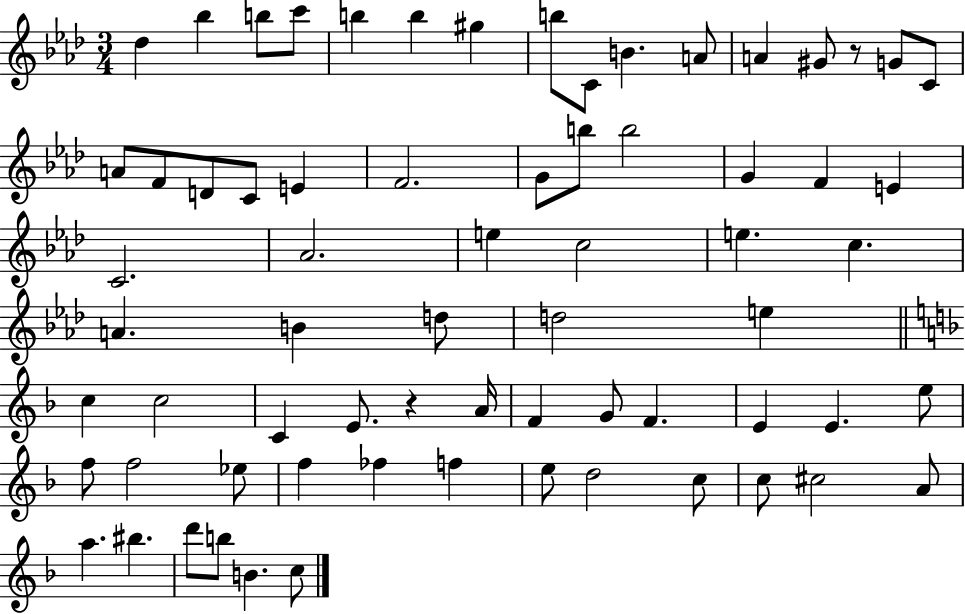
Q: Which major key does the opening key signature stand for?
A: Ab major